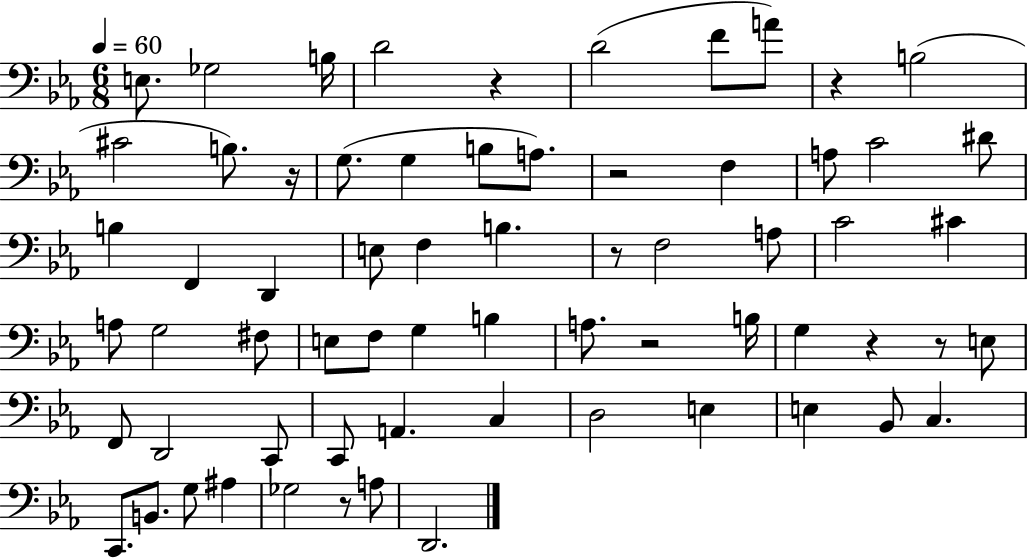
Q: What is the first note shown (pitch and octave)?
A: E3